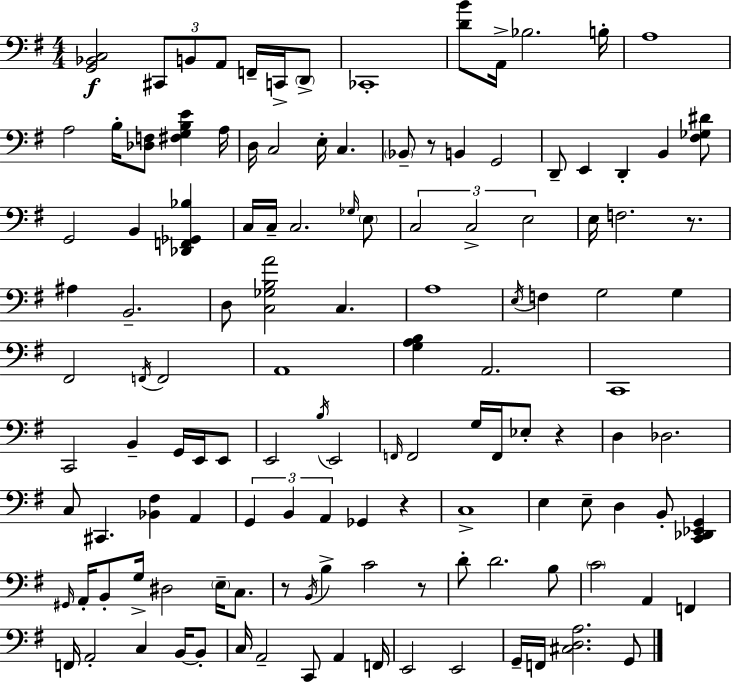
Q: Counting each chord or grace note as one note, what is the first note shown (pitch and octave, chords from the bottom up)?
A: [G2,Bb2,C3]